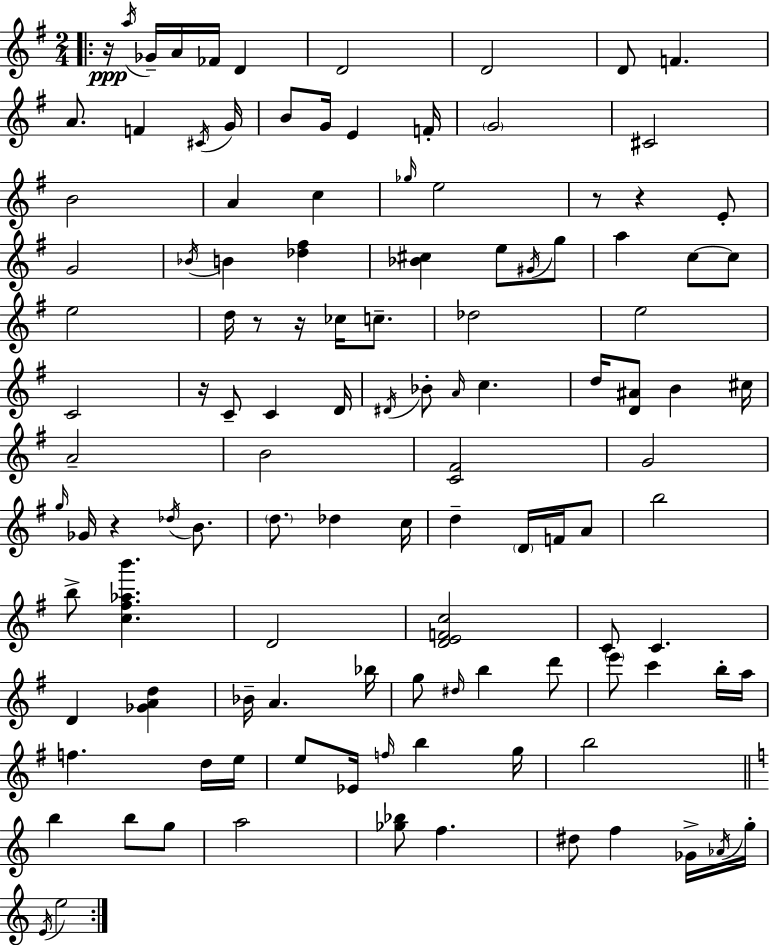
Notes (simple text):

R/s {A5/s} Gb4/s A4/s Fb4/s D4/q D4/h D4/h D4/e F4/q. A4/e. F4/q {C#4/s} G4/s B4/e G4/s E4/q F4/s G4/h C#4/h B4/h A4/q C5/q {Gb5/s} E5/h R/e R/q E4/e G4/h {Bb4/s} B4/q [Db5,F#5]/q [Bb4,C#5]/q E5/e {G#4/s} G5/e A5/q C5/e C5/e E5/h D5/s R/e R/s Cb5/s C5/e. Db5/h E5/h C4/h R/s C4/e C4/q D4/s {D#4/s} Bb4/e {A4/s} C5/q. D5/s [D4,A#4]/e B4/q C#5/s A4/h B4/h [C4,F#4]/h G4/h {G5/s} Gb4/s R/q {Db5/s} B4/e. D5/e. Db5/q C5/s D5/q D4/s F4/s A4/e B5/h B5/e [C5,F#5,Ab5,B6]/q. D4/h [D4,E4,F4,C5]/h C4/e C4/q. D4/q [Gb4,A4,D5]/q Bb4/s A4/q. Bb5/s G5/e {D#5/s} B5/q D6/e E6/e C6/q B5/s A5/s F5/q. D5/s E5/s E5/e Eb4/s {F5/s} B5/q G5/s B5/h B5/q B5/e G5/e A5/h [Gb5,Bb5]/e F5/q. D#5/e F5/q Gb4/s {Ab4/s} G5/s {E4/s} E5/h